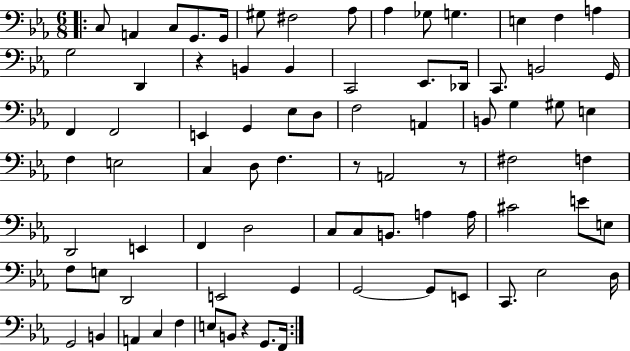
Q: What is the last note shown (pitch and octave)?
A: F2